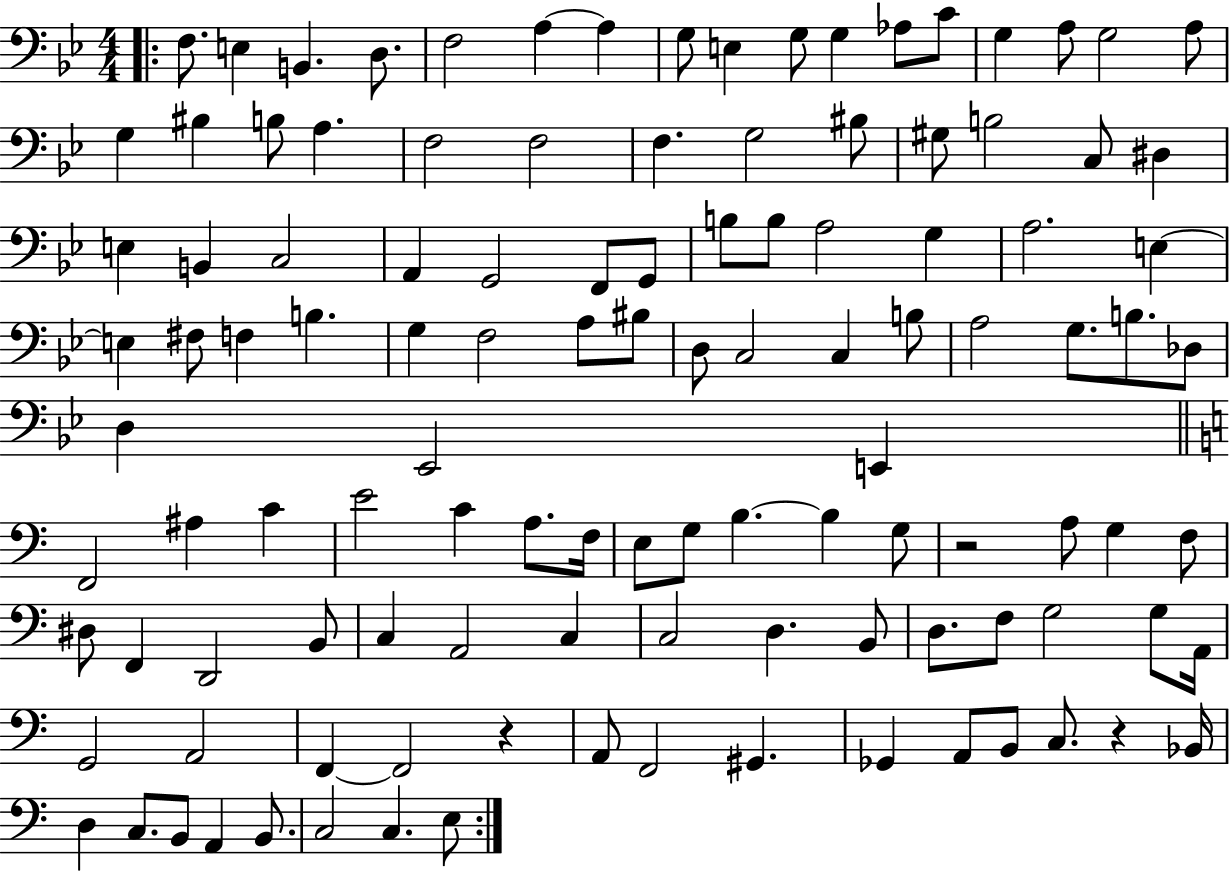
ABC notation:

X:1
T:
M:4/4
L:1/8
K:Bb clef=bass
|: F,3/2 =E,2 =B,,3 D,3/2 | F,4 A,2- A,2 | G, =E,2 G, G,2 _A, C | G,2 A, G,4 A, |
G,2 ^B,2 =B, A,3 | F,4 F,4 | F,3 G,4 ^B, | ^G, =B,4 C, ^D,2 |
=E,2 =B,,2 C,4 | A,,2 G,,4 F,, G,, | =B, =B, A,4 G,2 | A,6 =E,2- |
=E,2 ^F, =F,2 =B,3 | G,2 F,4 A, ^B, | D, C,4 C,2 =B, | A,4 G,3/2 =B,3/2 _D, |
D,2 E,,4 =E,,2 ||
K:C clef=bass
F,,4 ^A,2 C2 | E4 C2 A,3/2 F,/2 | E, G, B,3- B,2 G, | z4 A, G,2 F, |
^D, F,,2 =D,,4 B,, | C,2 A,,4 C,2 | C,4 D,3 B,, | D,3/2 F, G,4 G, A,,/2 |
G,,4 A,,4 | F,,2- F,,4 z2 | A,, F,,4 ^G,,3 | _G,,2 A,, B,, C,3/2 z2 _B,,/2 |
D,2 C,3/2 B,, A,,2 B,,3/2 | C,4 C,3 E, :|